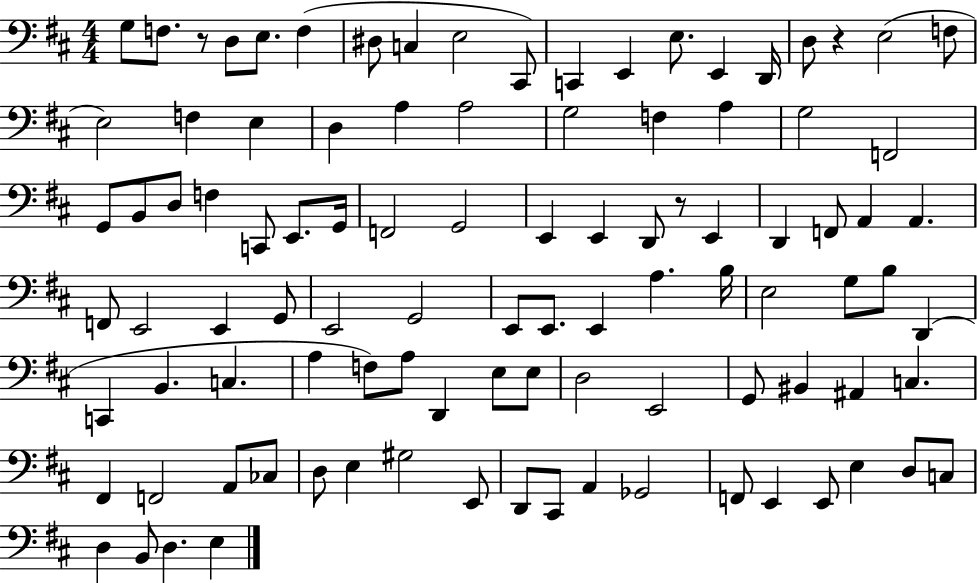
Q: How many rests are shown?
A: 3